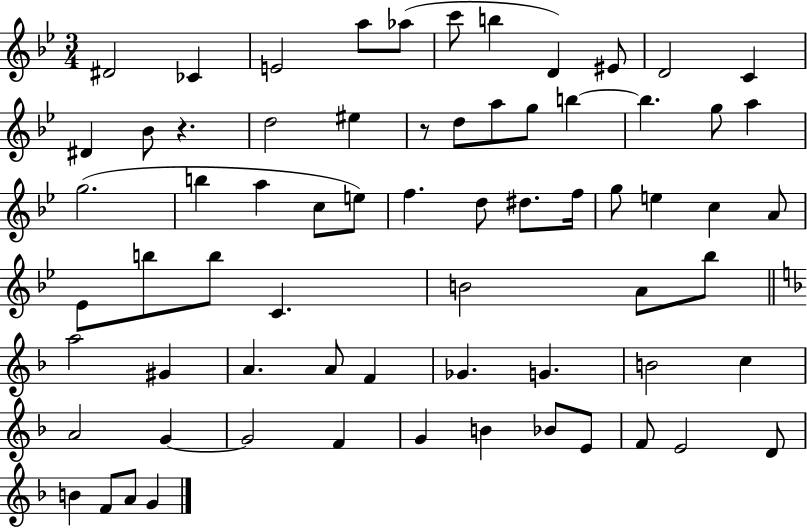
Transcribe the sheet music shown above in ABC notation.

X:1
T:
M:3/4
L:1/8
K:Bb
^D4 _C2 | =E4 a (_a | c' =b2 D2) ^E | D4 C2 |
^D2 B z3 | d4 ^e2 | z d a g =b2- | =b3 g a2 |
(g6 | =b2 a2 c =e) | f3 d ^d3/2 f/2 | g =e2 c2 A |
E =b =b C3 | =B4 A _b ||
K:F
a4 ^G2 | A3 A F2 | _G3 =G3 | =B4 c2 |
A4 G2- | G4 F2 | G2 =B2 _B E | F E4 D |
=B2 F A G2 |]